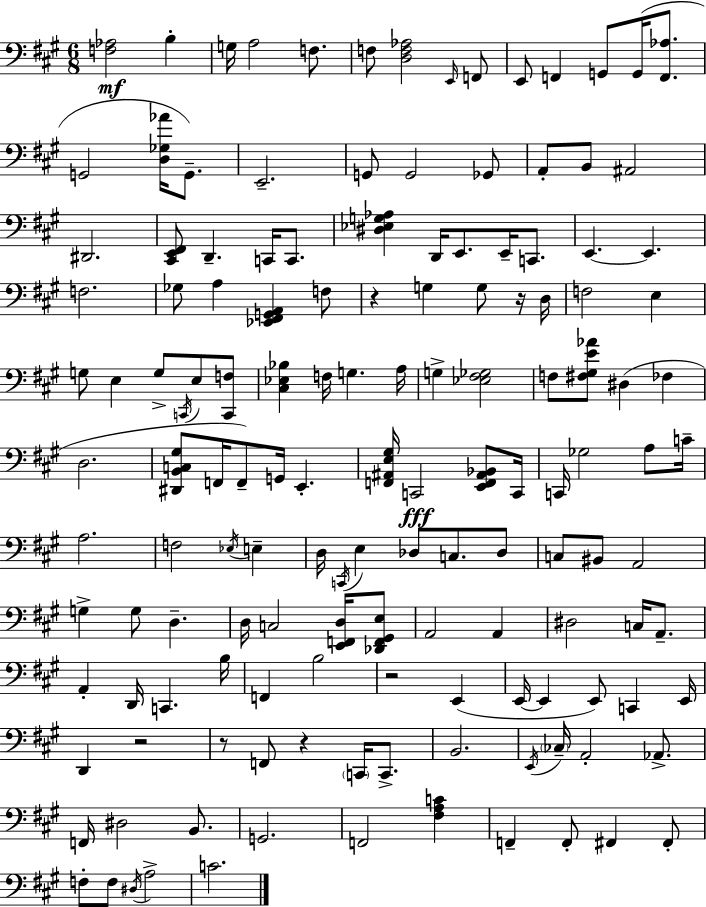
{
  \clef bass
  \numericTimeSignature
  \time 6/8
  \key a \major
  <f aes>2\mf b4-. | g16 a2 f8. | f8 <d f aes>2 \grace { e,16 } f,8 | e,8 f,4 g,8 g,16( <f, aes>8. | \break g,2 <d ges aes'>16 g,8.--) | e,2.-- | g,8 g,2 ges,8 | a,8-. b,8 ais,2 | \break dis,2. | <cis, e, fis,>8 d,4.-- c,16 c,8. | <dis ees g aes>4 d,16 e,8. e,16-- c,8. | e,4.~ e,4. | \break f2. | ges8 a4 <ees, fis, g, a,>4 f8 | r4 g4 g8 r16 d16 | f2 e4 | \break g8 e4 g8-> \acciaccatura { c,16 } e8 <c, f>8 | <cis ees bes>4 f16 g4. a16 | g4-> <ees fis ges>2 | f8 <fis gis e' aes'>8 dis4( fes4 | \break d2. | <dis, b, c gis>8 f,16 f,8--) g,16 e,4.-. | <f, ais, e gis>16 c,2\fff <e, f, ais, bes,>8 c,16 | c,16 ges2 a8 c'16-- | \break a2. | f2 \acciaccatura { ees16 } e4-- | d16 \acciaccatura { c,16 } e4 des8 c8. des8 | c8 bis,8 a,2 | \break g4-> g8 d4.-- | d16 c2 <e, f, d>16 <des, f, gis, e>8 | a,2 a,4 | dis2 c16 a,8.-- | \break a,4-. d,16 c,4. b16 | f,4 b2 | r2 e,4( | e,16~ e,4 e,8) c,4 e,16 | \break d,4 r2 | r8 f,8 r4 \parenthesize c,16 c,8.-> | b,2. | \acciaccatura { e,16 } \parenthesize ces16-- a,2-. aes,8.-> | \break f,16 dis2 b,8. | g,2. | f,2 <fis a c'>4 | f,4-- f,8-. fis,4 fis,8-. | \break f8-. f8 \acciaccatura { dis16 } a2-> | c'2. | \bar "|."
}